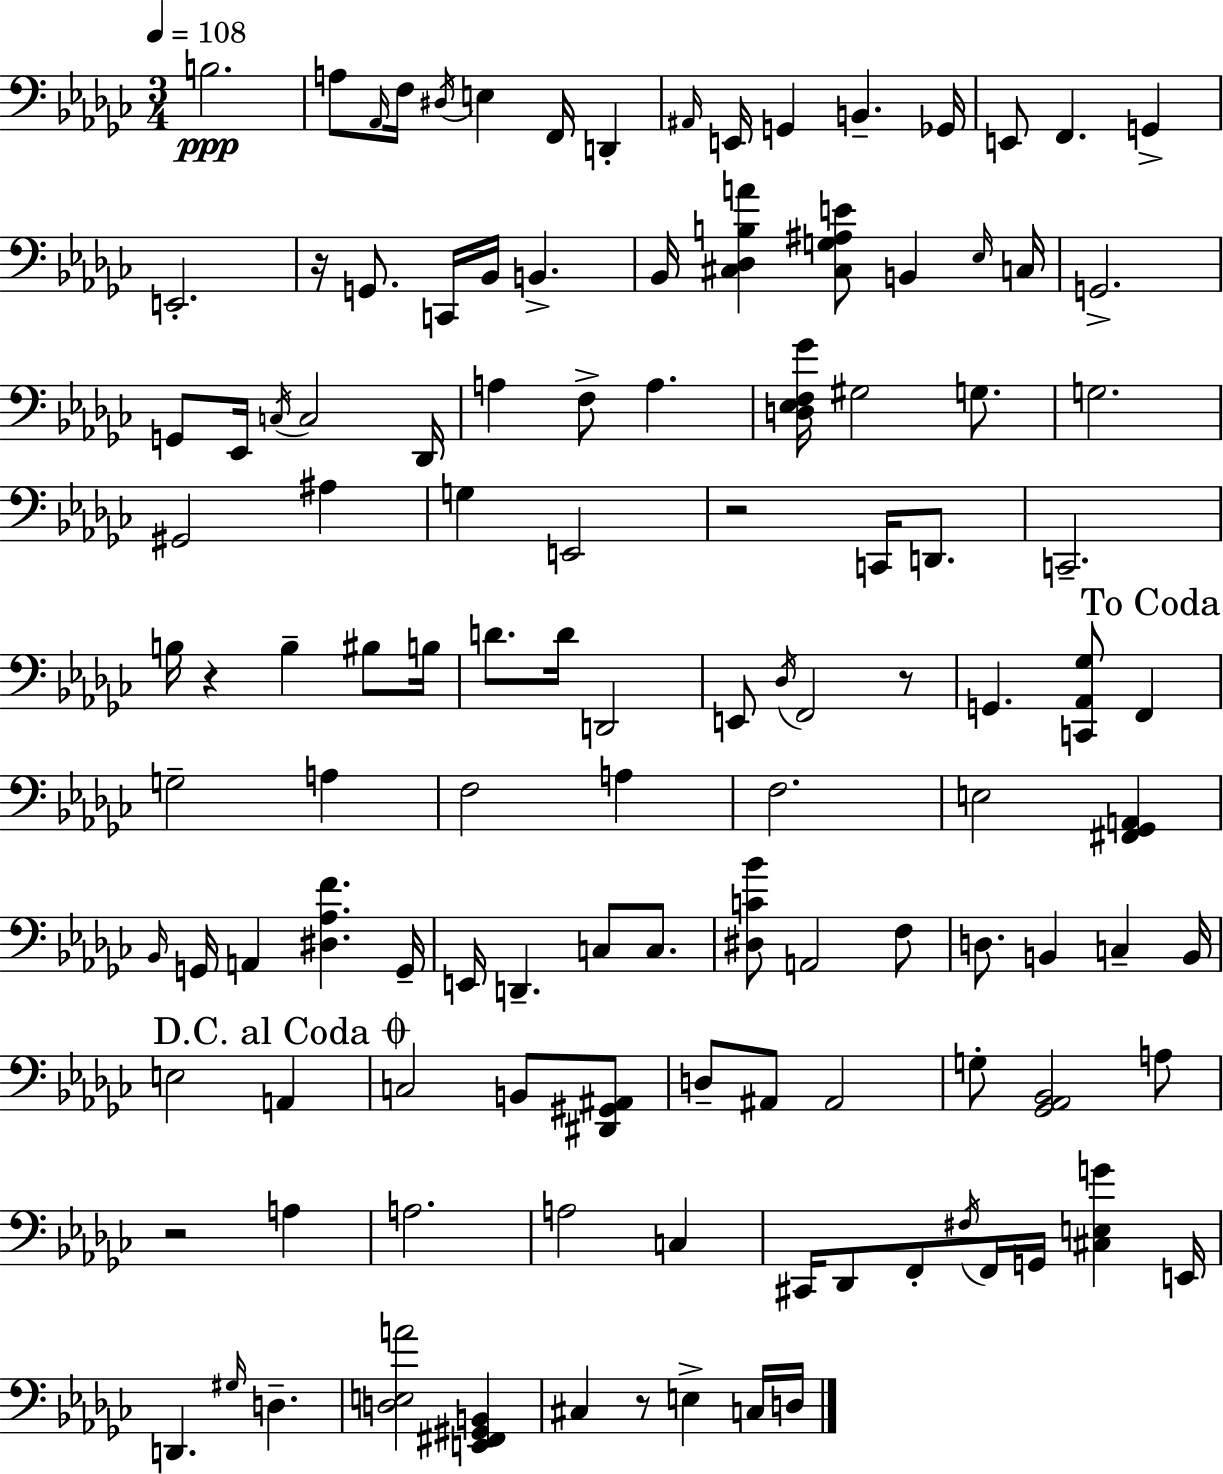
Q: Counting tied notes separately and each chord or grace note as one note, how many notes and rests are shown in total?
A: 121